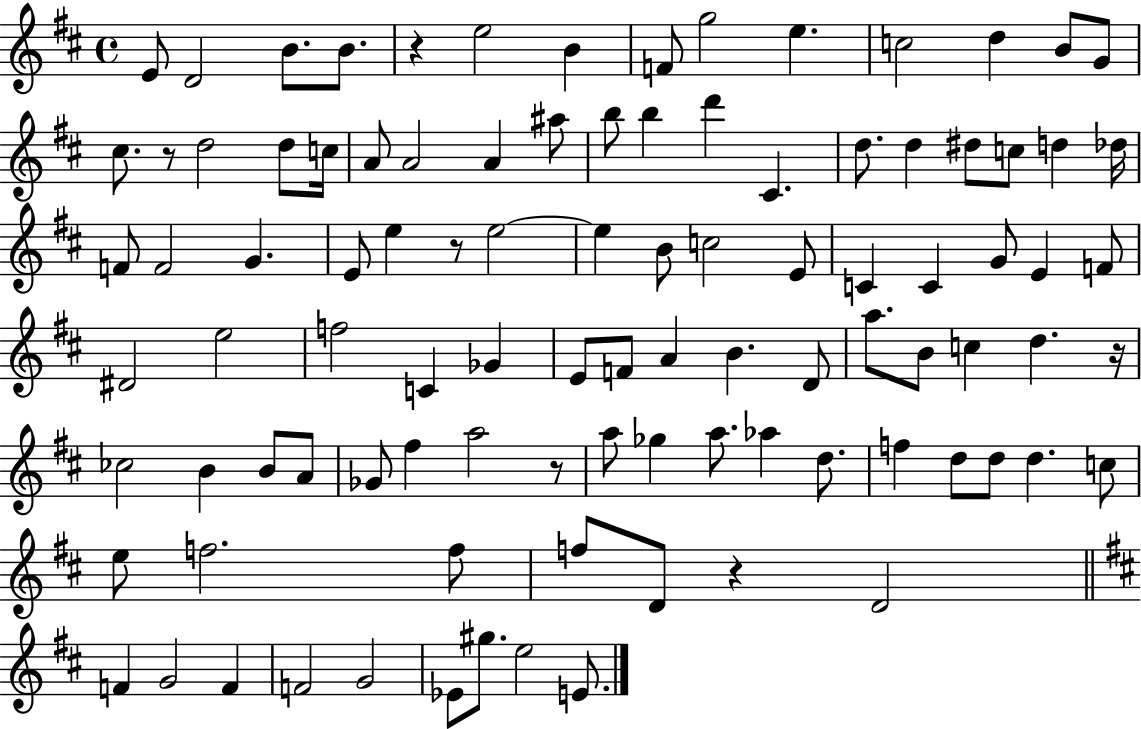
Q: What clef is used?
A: treble